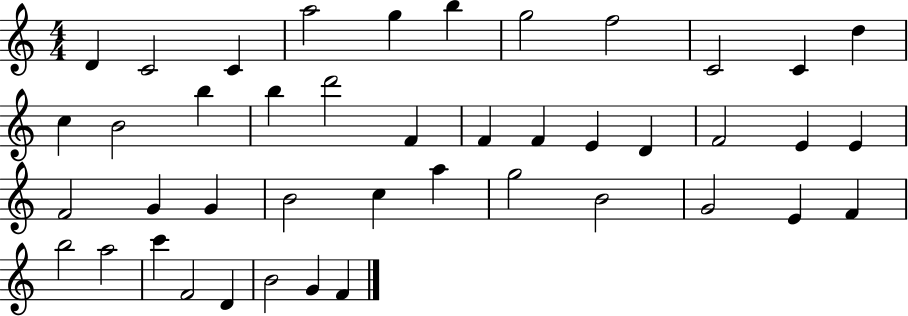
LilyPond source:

{
  \clef treble
  \numericTimeSignature
  \time 4/4
  \key c \major
  d'4 c'2 c'4 | a''2 g''4 b''4 | g''2 f''2 | c'2 c'4 d''4 | \break c''4 b'2 b''4 | b''4 d'''2 f'4 | f'4 f'4 e'4 d'4 | f'2 e'4 e'4 | \break f'2 g'4 g'4 | b'2 c''4 a''4 | g''2 b'2 | g'2 e'4 f'4 | \break b''2 a''2 | c'''4 f'2 d'4 | b'2 g'4 f'4 | \bar "|."
}